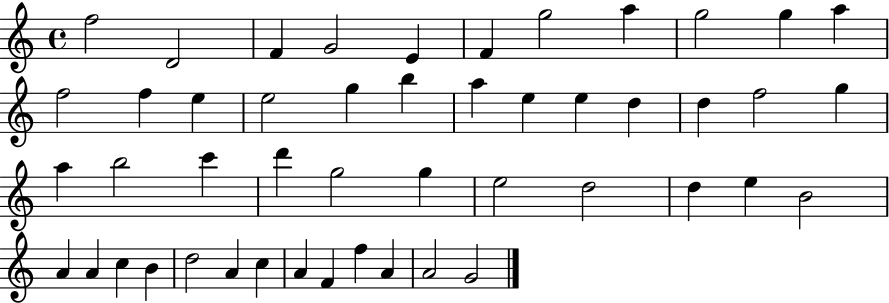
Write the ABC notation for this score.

X:1
T:
M:C
L:1/8
K:C
f4 D4 | F2 G4 E2 | F2 g4 a2 | g4 g2 a2 |
f4 f2 e2 | e4 g2 b2 | a2 e2 e2 d2 | d2 f4 g2 |
a2 b4 c'2 | d'2 g4 g2 | e4 d4 | d2 e2 B4 |
A2 A2 c2 B2 | d4 A2 c2 | A2 F2 f2 A2 | A4 G4 |]